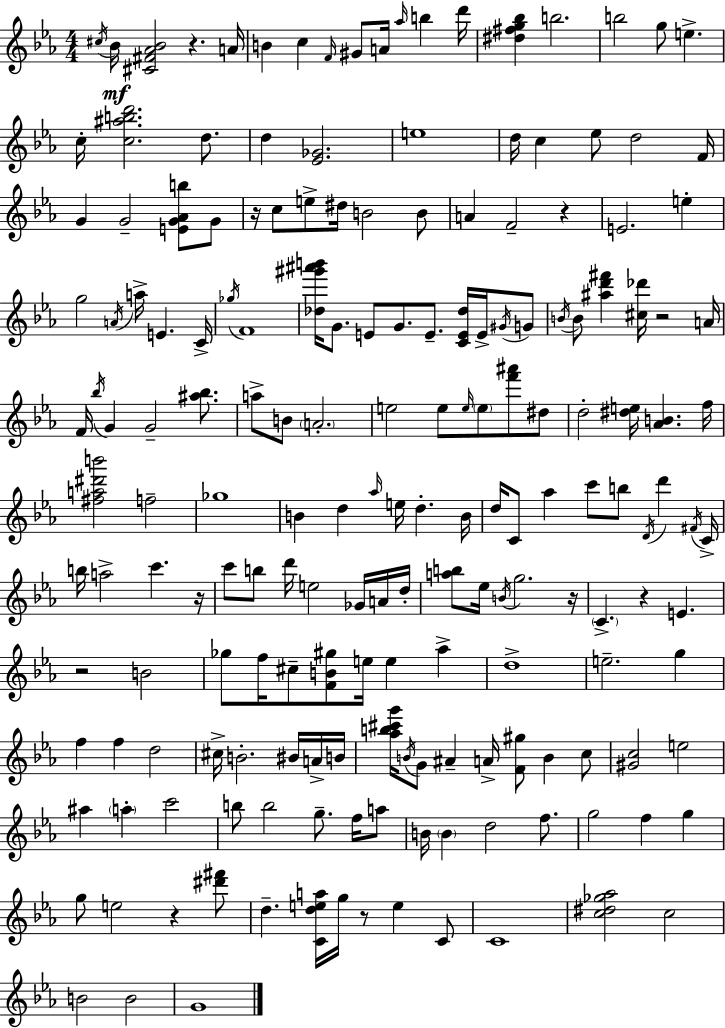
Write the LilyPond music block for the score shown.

{
  \clef treble
  \numericTimeSignature
  \time 4/4
  \key c \minor
  \acciaccatura { cis''16 }\mf bes'16 <cis' fis' aes' bes'>2 r4. a'16 | b'4 c''4 \grace { f'16 } gis'8 a'16 \grace { aes''16 } b''4 d'''16 | <dis'' fis'' g'' bes''>4 b''2. | b''2 g''8 e''4.-> | \break c''16-. <c'' ais'' b'' d'''>2. d''8. | d''4 <ees' ges'>2. | e''1 | d''16 c''4 ees''8 d''2 f'16 | \break g'4 g'2-- <e' g' aes' b''>8 g'8 | r16 c''8 e''8-> dis''16 b'2 b'8 | a'4 f'2-- r4 | e'2. e''4-. | \break g''2 \acciaccatura { a'16 } a''16-> e'4. c'16-> | \acciaccatura { ges''16 } f'1 | <des'' gis''' ais''' b'''>16 g'8. e'8 g'8. e'8.-- <c' e' des''>16 e'16-> \acciaccatura { gis'16 } g'8 | \acciaccatura { b'16 } b'8 <ais'' d''' fis'''>4 <cis'' des'''>16 r2 a'16 | \break f'16 \acciaccatura { bes''16 } g'4 g'2-- <ais'' bes''>8. | a''8-> b'8 \parenthesize a'2.-. | e''2 e''8 \grace { e''16 } \parenthesize e''8 <f''' ais'''>8 dis''8 | d''2-. <dis'' e''>16 <aes' b'>4. f''16 | \break <fis'' a'' dis''' b'''>2 f''2-- | ges''1 | b'4 d''4 \grace { aes''16 } e''16 d''4.-. b'16 | d''16 c'8 aes''4 c'''8 b''8 \acciaccatura { d'16 } d'''4 \acciaccatura { fis'16 } c'16-> | \break b''16 a''2-> c'''4. r16 | c'''8 b''8 d'''16 e''2 ges'16 a'16 d''16-. | <a'' b''>8 ees''16 \acciaccatura { b'16 } g''2. r16 | \parenthesize c'4.-> r4 e'4. | \break r2 b'2 | ges''8 f''16 cis''8-- <f' b' gis''>8 e''16 e''4 aes''4-> | d''1-> | e''2.-- g''4 | \break f''4 f''4 d''2 | cis''16-> b'2.-. bis'16 a'16-> b'16 | <aes'' b'' cis''' g'''>16 \acciaccatura { b'16 } g'8 ais'4-- a'16-> <f' gis''>8 b'4 c''8 | <gis' c''>2 e''2 | \break ais''4 \parenthesize a''4-. c'''2 | b''8 b''2 g''8.-- f''16 a''8 | b'16 \parenthesize b'4 d''2 f''8. | g''2 f''4 g''4 | \break g''8 e''2 r4 <dis''' fis'''>8 | d''4.-- <c' d'' e'' a''>16 g''16 r8 e''4 c'8 | c'1 | <c'' dis'' ges'' aes''>2 c''2 | \break b'2 b'2 | g'1 | \bar "|."
}